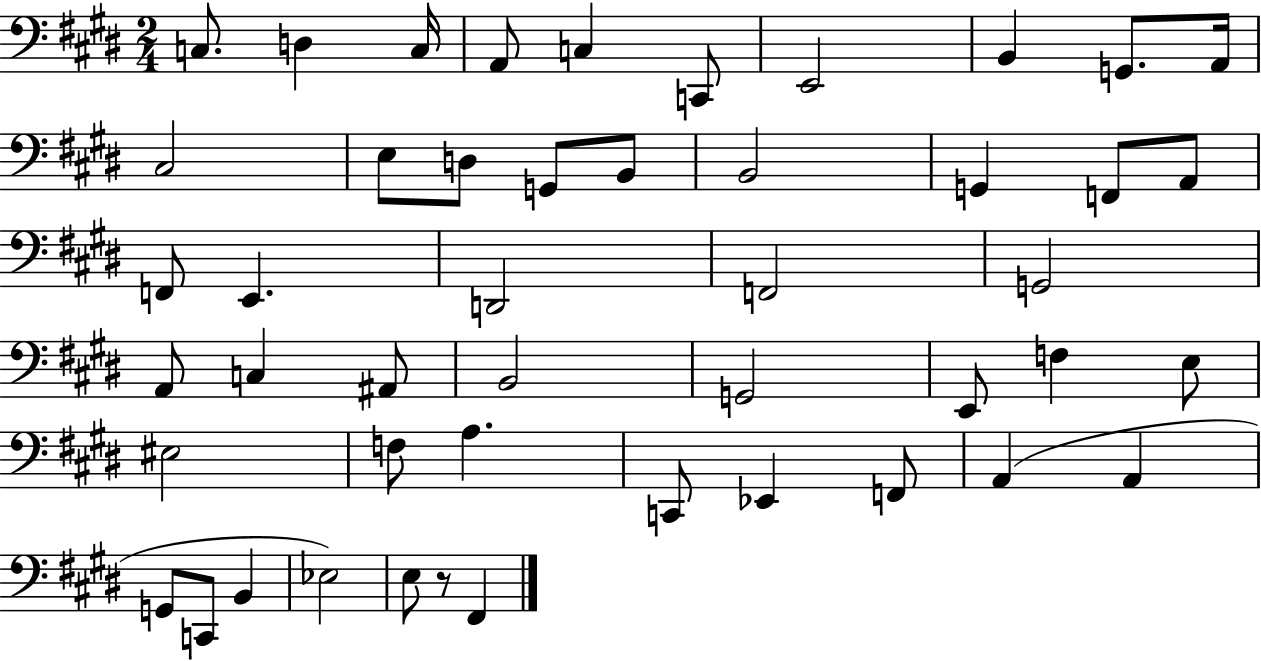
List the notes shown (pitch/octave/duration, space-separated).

C3/e. D3/q C3/s A2/e C3/q C2/e E2/h B2/q G2/e. A2/s C#3/h E3/e D3/e G2/e B2/e B2/h G2/q F2/e A2/e F2/e E2/q. D2/h F2/h G2/h A2/e C3/q A#2/e B2/h G2/h E2/e F3/q E3/e E#3/h F3/e A3/q. C2/e Eb2/q F2/e A2/q A2/q G2/e C2/e B2/q Eb3/h E3/e R/e F#2/q